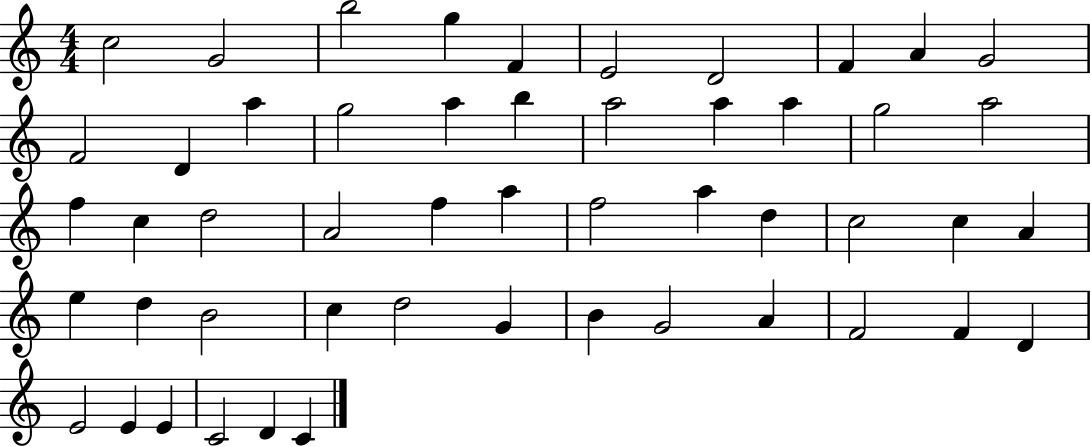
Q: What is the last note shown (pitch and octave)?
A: C4